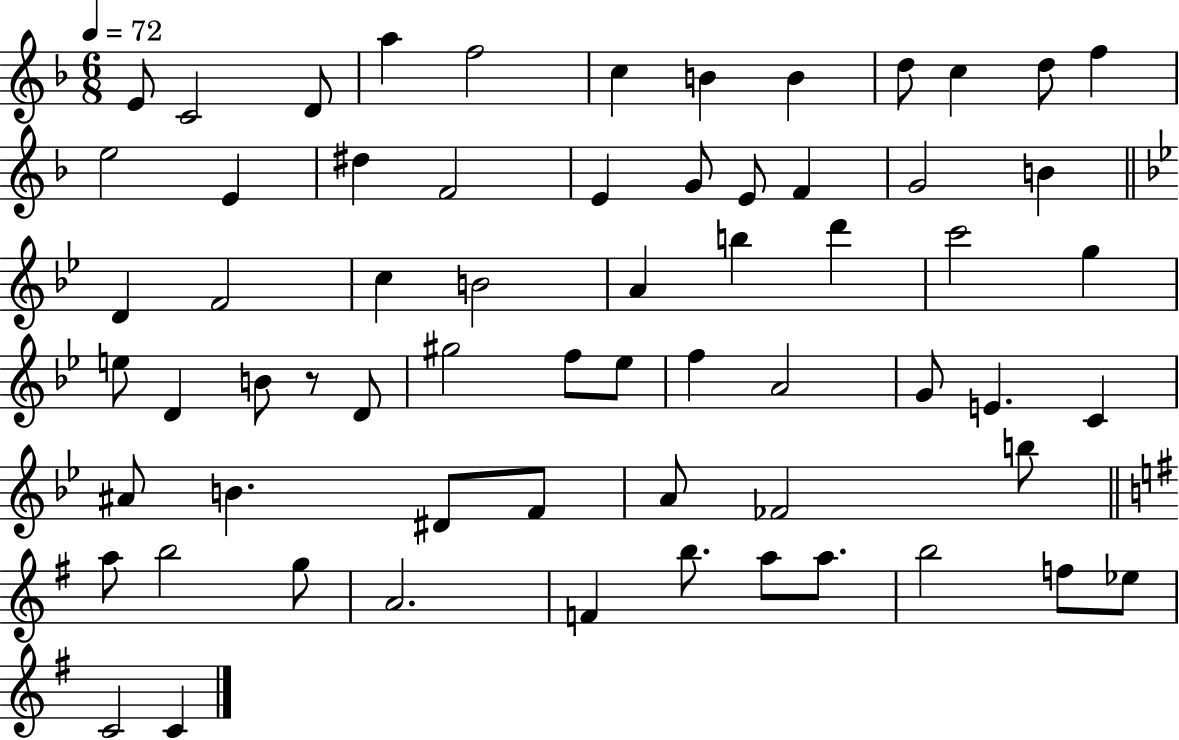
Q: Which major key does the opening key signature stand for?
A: F major